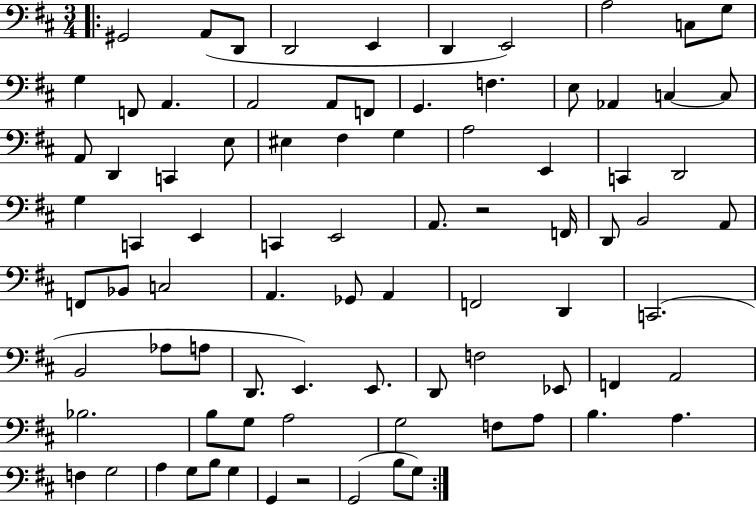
X:1
T:
M:3/4
L:1/8
K:D clef=bass
|: ^G,,4 (A,, D,, | D,,4 E,,2 | D,,2 E,,4) | A,4 =C, G, |
G,2 =F,, A,,3 | A,,4 A,, =F,, | G,,3 =F,3 | E, _A,,2 =C,2- =C, |
A,, D,,2 =C,,2 E, | ^E,2 F,2 G,2 | A,4 E,,2 | =C,,2 D,,4 |
G,2 =C,,2 E,,2 | =C,,2 E,,4 | A,,3/2 z4 =F,,/2 | D,, B,,4 A,, |
=F,, _B,, =C,4 | A,,3 _G,, A,,2 | =F,,4 D,,2 | (=C,,6 |
B,,4 _A, =A, | D,,3/2 E,,3) E,,3/2 | D,, =F,4 _E,, | =F,,2 A,,4 |
_B,6 | B, G, A,4 | G,4 =F, A, | B,3 A,3 |
=F,2 G,4 | A,2 G, B, G,2 | G,,2 z4 | (G,,4 B, G,) :|